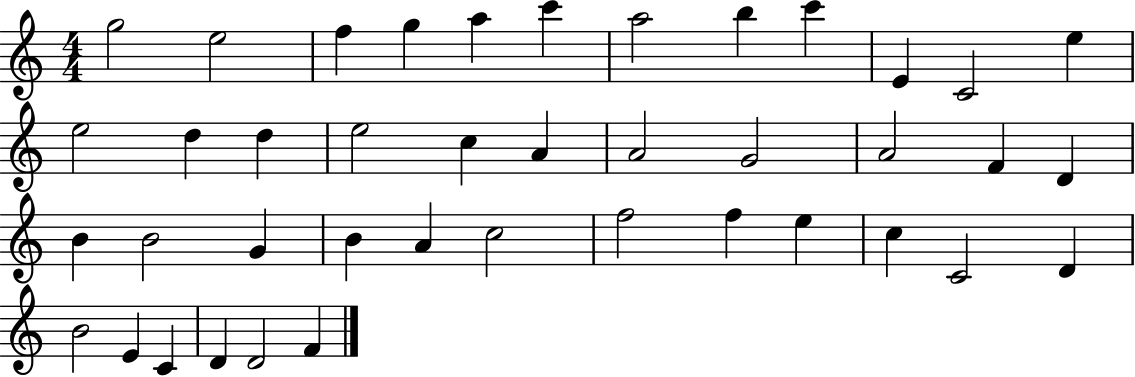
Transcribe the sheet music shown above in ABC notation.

X:1
T:
M:4/4
L:1/8
K:C
g4 e4 | f2 g2 a2 c'2 | a4 b2 c'2 | E2 C4 e2 |
e4 d2 d2 | e4 c2 A2 | A4 G4 | A4 F2 D2 |
B2 B4 G2 | B2 A2 c4 | f4 f2 e2 | c2 C4 D2 |
B4 E2 C2 | D2 D4 F2 |]